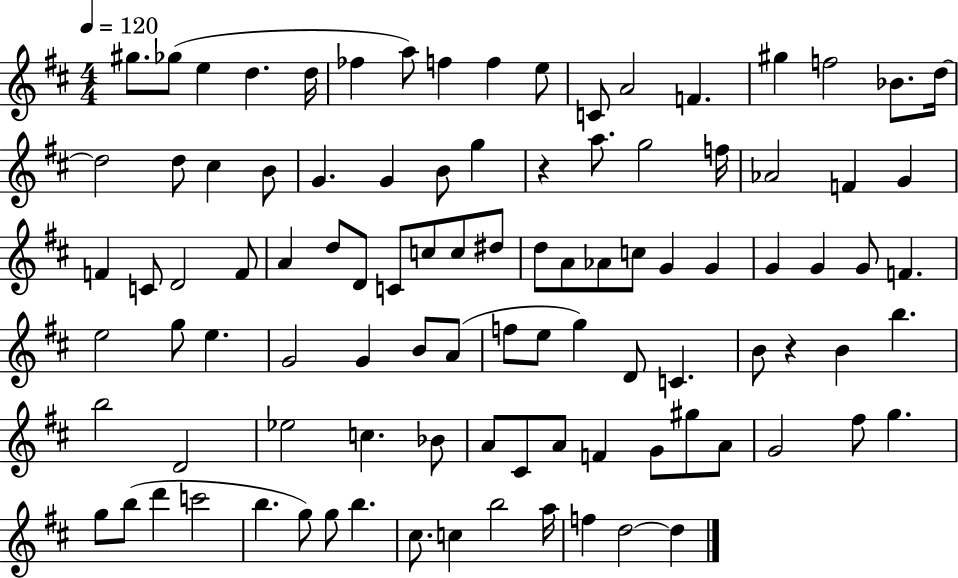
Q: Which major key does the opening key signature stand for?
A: D major